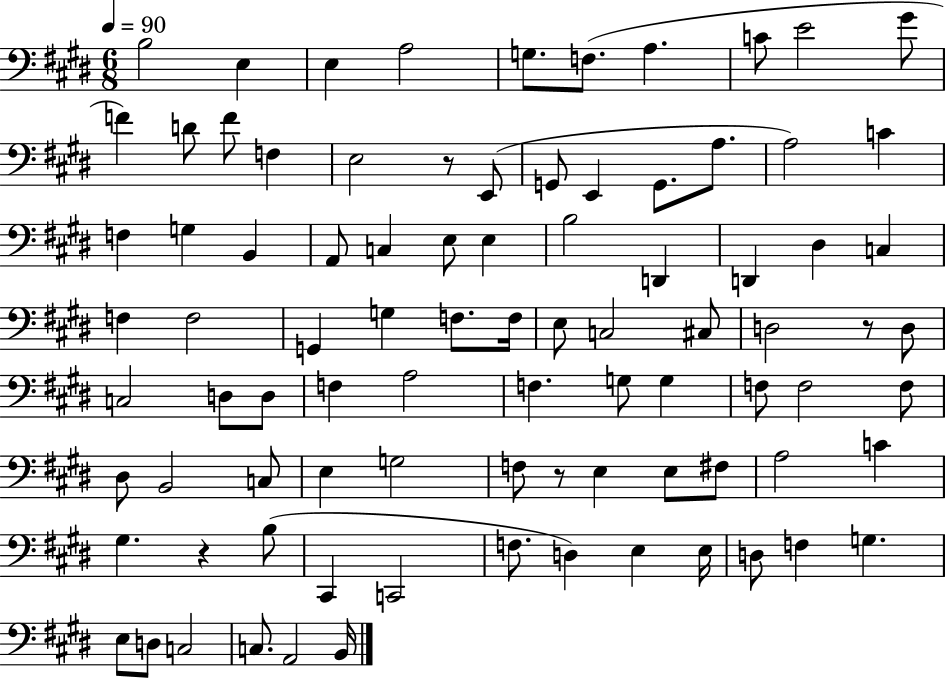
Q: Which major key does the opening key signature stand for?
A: E major